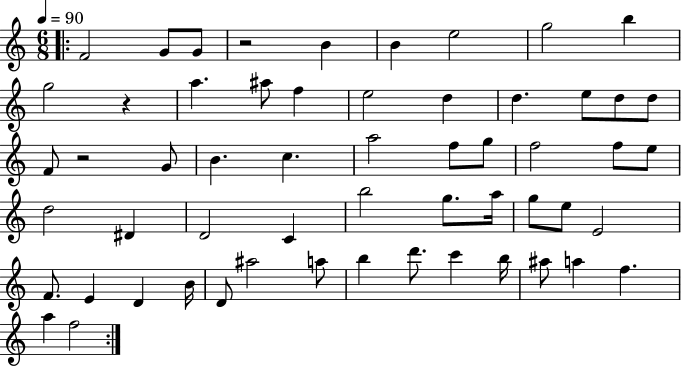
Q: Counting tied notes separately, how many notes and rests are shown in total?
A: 57